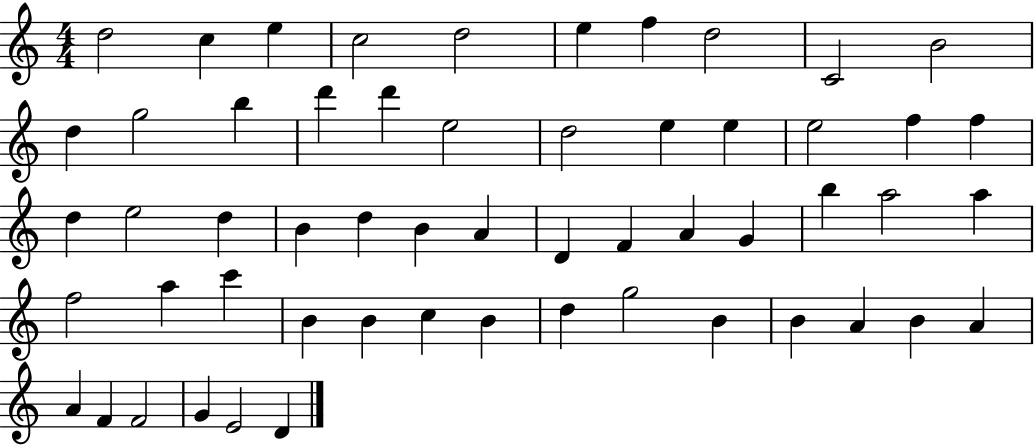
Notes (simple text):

D5/h C5/q E5/q C5/h D5/h E5/q F5/q D5/h C4/h B4/h D5/q G5/h B5/q D6/q D6/q E5/h D5/h E5/q E5/q E5/h F5/q F5/q D5/q E5/h D5/q B4/q D5/q B4/q A4/q D4/q F4/q A4/q G4/q B5/q A5/h A5/q F5/h A5/q C6/q B4/q B4/q C5/q B4/q D5/q G5/h B4/q B4/q A4/q B4/q A4/q A4/q F4/q F4/h G4/q E4/h D4/q